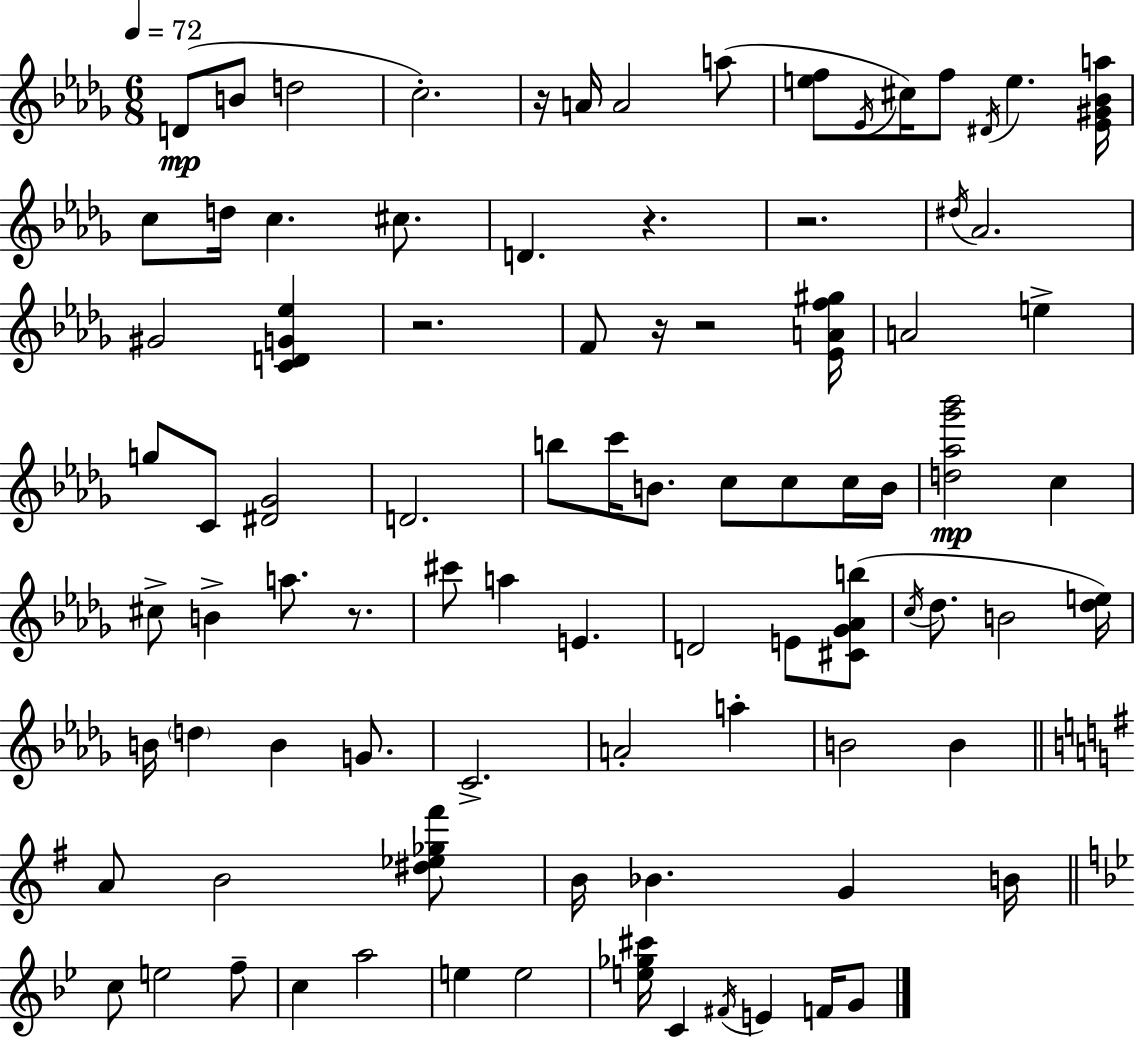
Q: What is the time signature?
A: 6/8